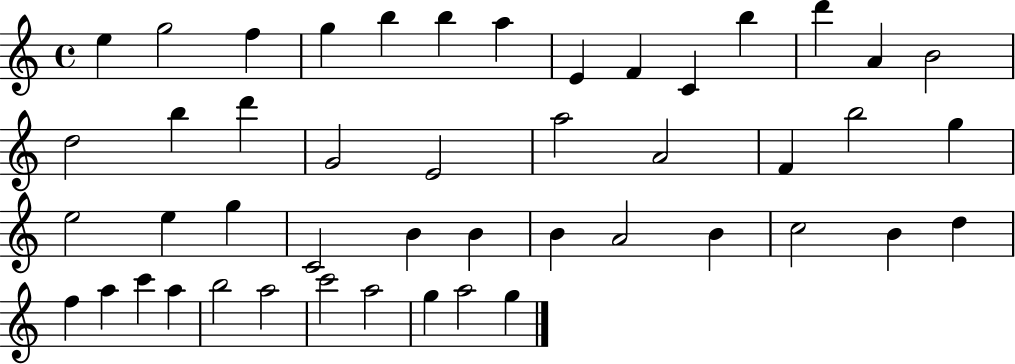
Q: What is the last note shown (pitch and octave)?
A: G5